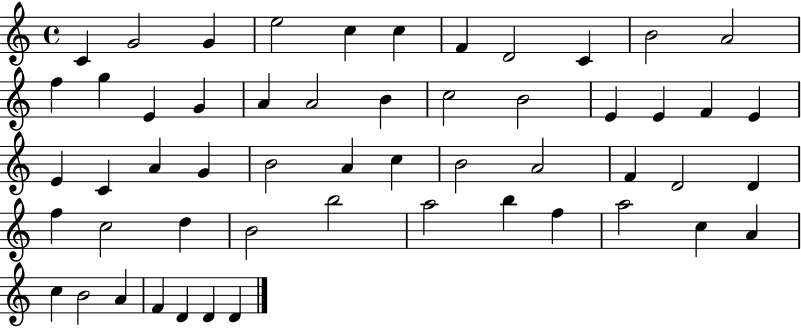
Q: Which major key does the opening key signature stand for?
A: C major